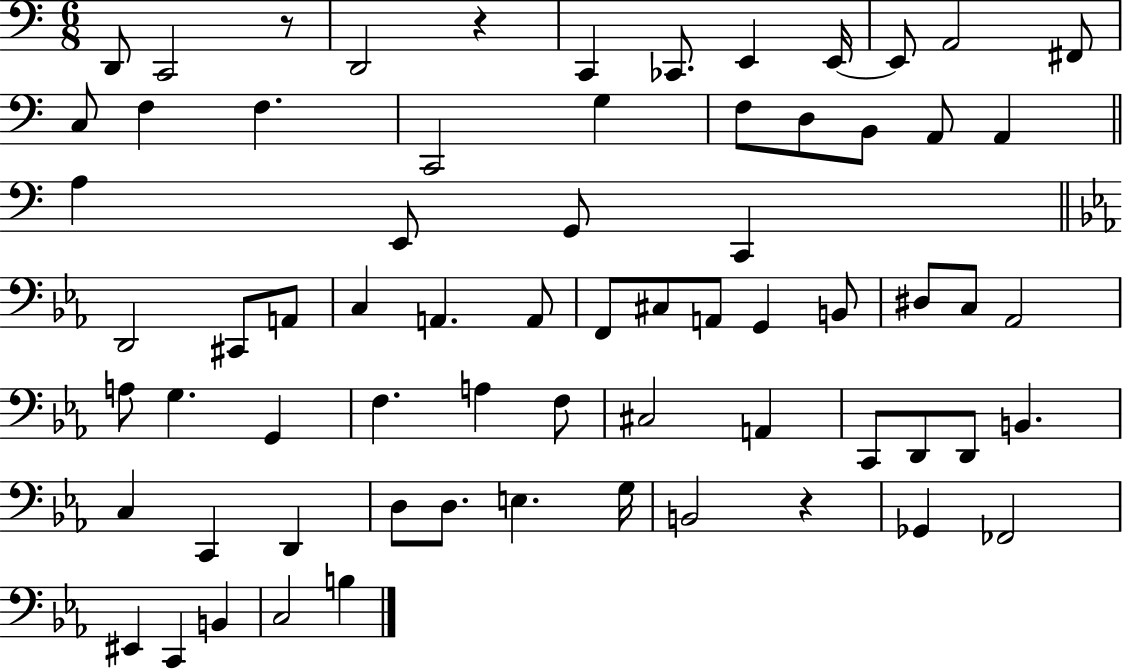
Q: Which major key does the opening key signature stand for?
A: C major